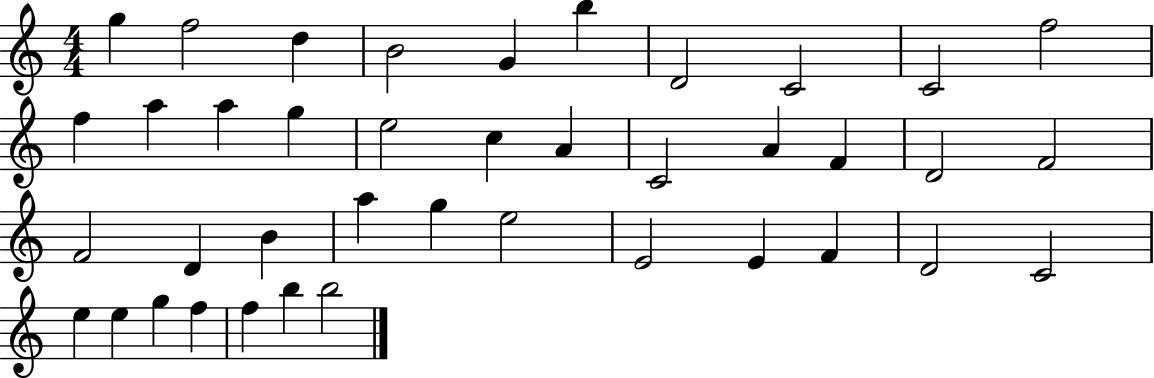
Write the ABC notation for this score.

X:1
T:
M:4/4
L:1/8
K:C
g2 f4 d2 | B4 G2 b2 | D4 C4 | C4 f4 |
f2 a2 a2 g2 | e4 c2 A2 | C4 A2 F2 | D4 F4 |
F4 D2 B2 | a2 g2 e4 | E4 E2 F2 | D4 C4 |
e2 e2 g2 f2 | f2 b2 b4 |]